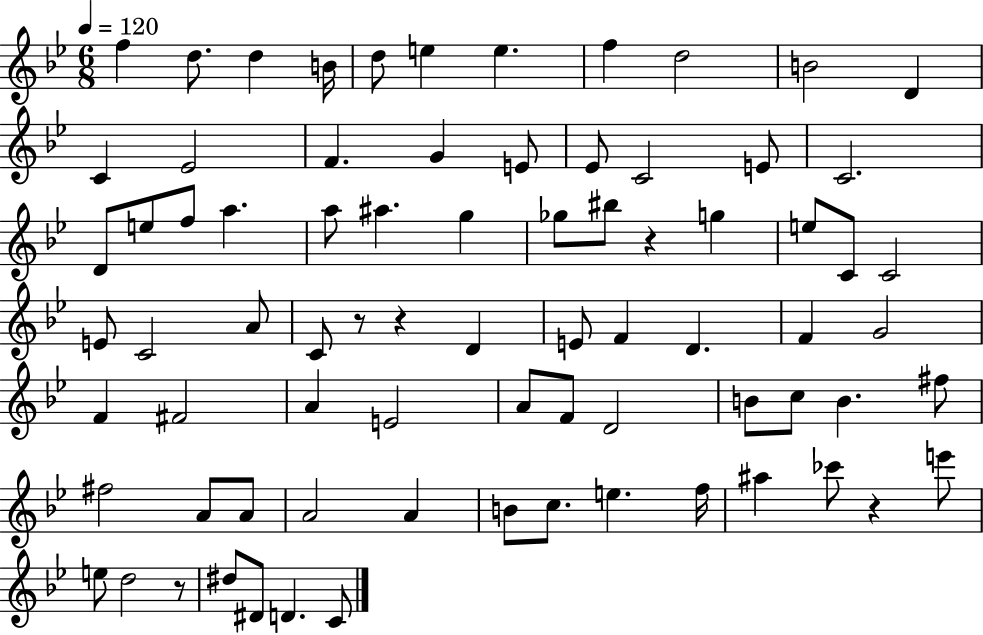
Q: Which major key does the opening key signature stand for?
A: Bb major